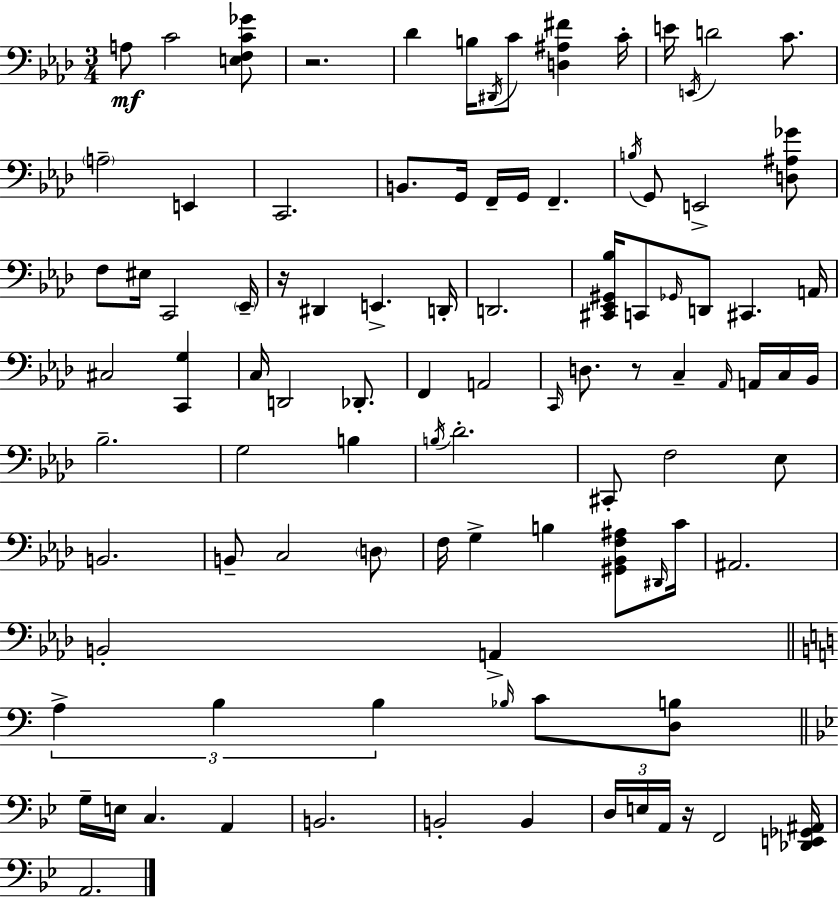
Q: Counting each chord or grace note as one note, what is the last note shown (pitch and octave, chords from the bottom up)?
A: A2